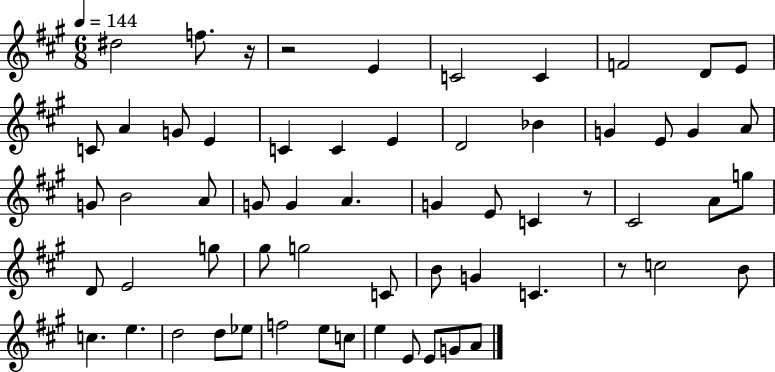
{
  \clef treble
  \numericTimeSignature
  \time 6/8
  \key a \major
  \tempo 4 = 144
  dis''2 f''8. r16 | r2 e'4 | c'2 c'4 | f'2 d'8 e'8 | \break c'8 a'4 g'8 e'4 | c'4 c'4 e'4 | d'2 bes'4 | g'4 e'8 g'4 a'8 | \break g'8 b'2 a'8 | g'8 g'4 a'4. | g'4 e'8 c'4 r8 | cis'2 a'8 g''8 | \break d'8 e'2 g''8 | gis''8 g''2 c'8 | b'8 g'4 c'4. | r8 c''2 b'8 | \break c''4. e''4. | d''2 d''8 ees''8 | f''2 e''8 c''8 | e''4 e'8 e'8 g'8 a'8 | \break \bar "|."
}